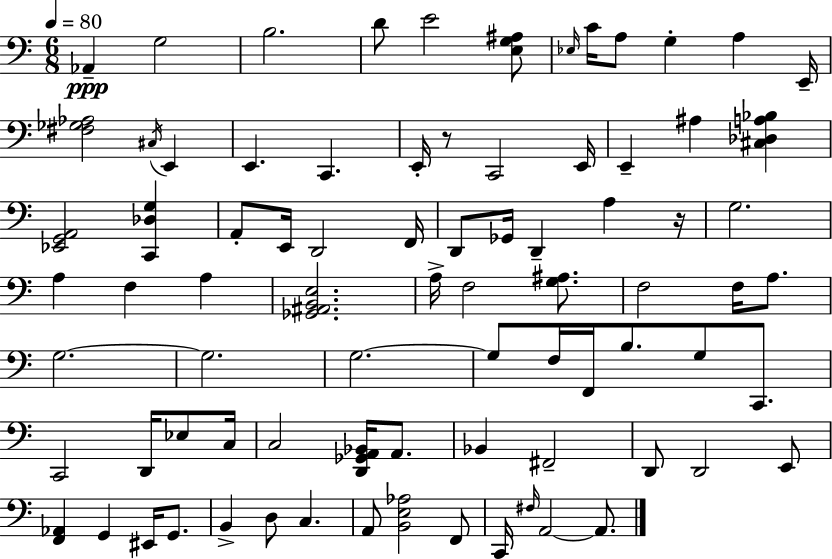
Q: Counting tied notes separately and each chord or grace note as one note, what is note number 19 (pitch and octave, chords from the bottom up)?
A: C2